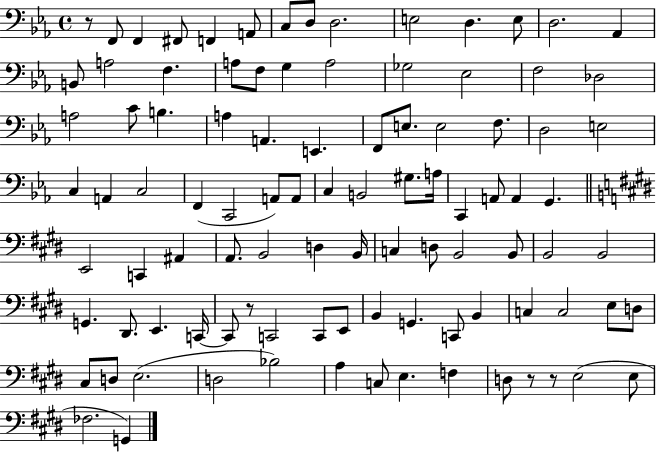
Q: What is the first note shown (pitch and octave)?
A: F2